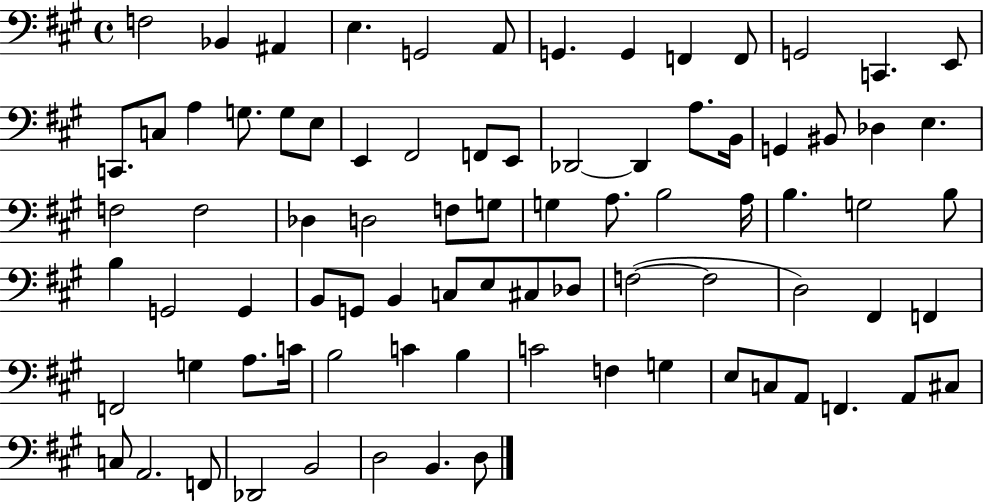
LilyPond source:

{
  \clef bass
  \time 4/4
  \defaultTimeSignature
  \key a \major
  f2 bes,4 ais,4 | e4. g,2 a,8 | g,4. g,4 f,4 f,8 | g,2 c,4. e,8 | \break c,8. c8 a4 g8. g8 e8 | e,4 fis,2 f,8 e,8 | des,2~ des,4 a8. b,16 | g,4 bis,8 des4 e4. | \break f2 f2 | des4 d2 f8 g8 | g4 a8. b2 a16 | b4. g2 b8 | \break b4 g,2 g,4 | b,8 g,8 b,4 c8 e8 cis8 des8 | f2~( f2 | d2) fis,4 f,4 | \break f,2 g4 a8. c'16 | b2 c'4 b4 | c'2 f4 g4 | e8 c8 a,8 f,4. a,8 cis8 | \break c8 a,2. f,8 | des,2 b,2 | d2 b,4. d8 | \bar "|."
}